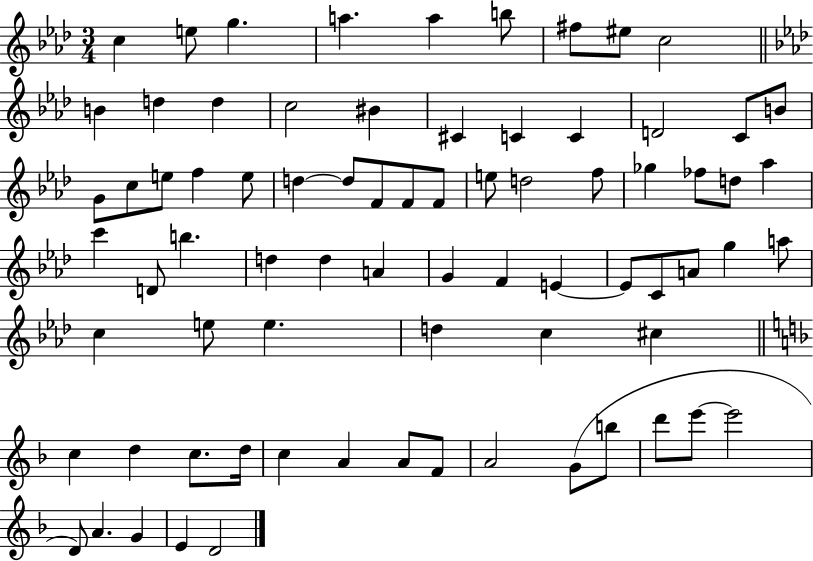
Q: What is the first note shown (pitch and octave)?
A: C5